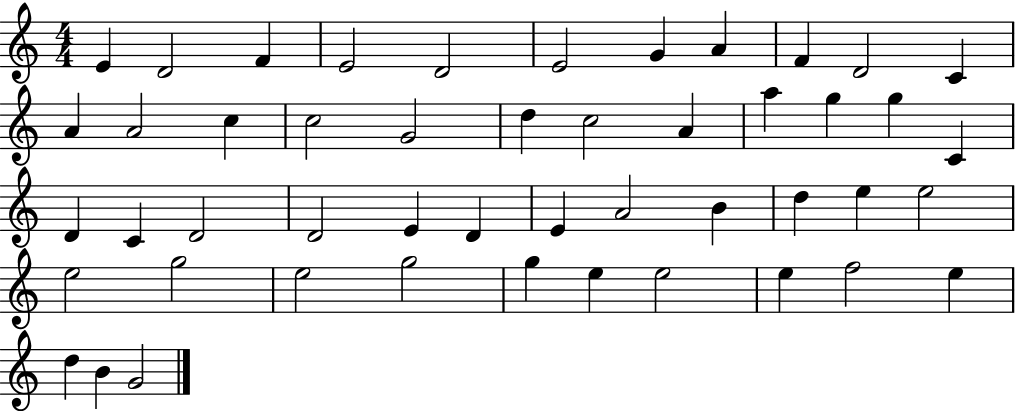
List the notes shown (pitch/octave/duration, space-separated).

E4/q D4/h F4/q E4/h D4/h E4/h G4/q A4/q F4/q D4/h C4/q A4/q A4/h C5/q C5/h G4/h D5/q C5/h A4/q A5/q G5/q G5/q C4/q D4/q C4/q D4/h D4/h E4/q D4/q E4/q A4/h B4/q D5/q E5/q E5/h E5/h G5/h E5/h G5/h G5/q E5/q E5/h E5/q F5/h E5/q D5/q B4/q G4/h